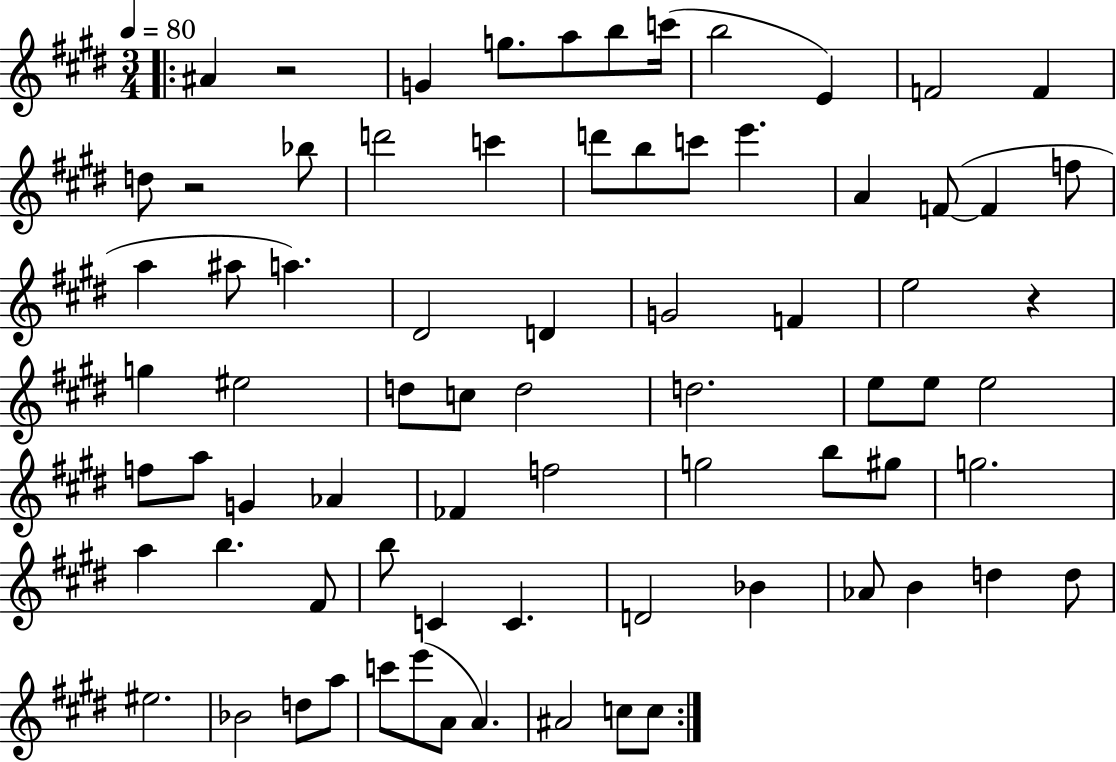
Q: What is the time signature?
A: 3/4